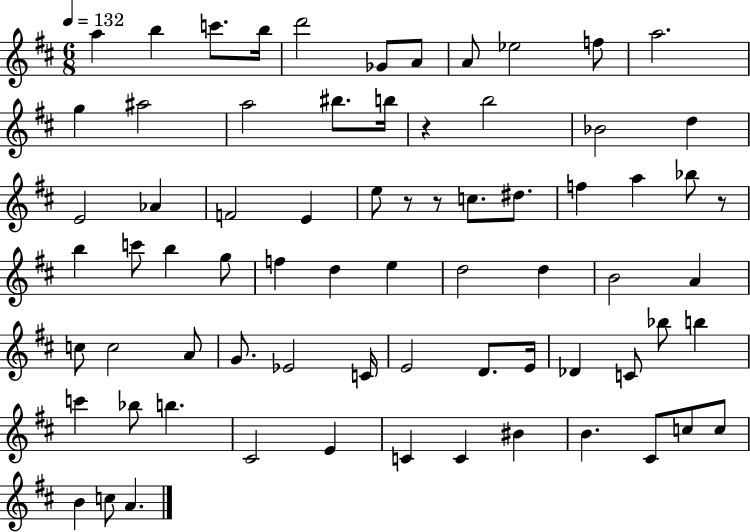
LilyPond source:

{
  \clef treble
  \numericTimeSignature
  \time 6/8
  \key d \major
  \tempo 4 = 132
  a''4 b''4 c'''8. b''16 | d'''2 ges'8 a'8 | a'8 ees''2 f''8 | a''2. | \break g''4 ais''2 | a''2 bis''8. b''16 | r4 b''2 | bes'2 d''4 | \break e'2 aes'4 | f'2 e'4 | e''8 r8 r8 c''8. dis''8. | f''4 a''4 bes''8 r8 | \break b''4 c'''8 b''4 g''8 | f''4 d''4 e''4 | d''2 d''4 | b'2 a'4 | \break c''8 c''2 a'8 | g'8. ees'2 c'16 | e'2 d'8. e'16 | des'4 c'8 bes''8 b''4 | \break c'''4 bes''8 b''4. | cis'2 e'4 | c'4 c'4 bis'4 | b'4. cis'8 c''8 c''8 | \break b'4 c''8 a'4. | \bar "|."
}